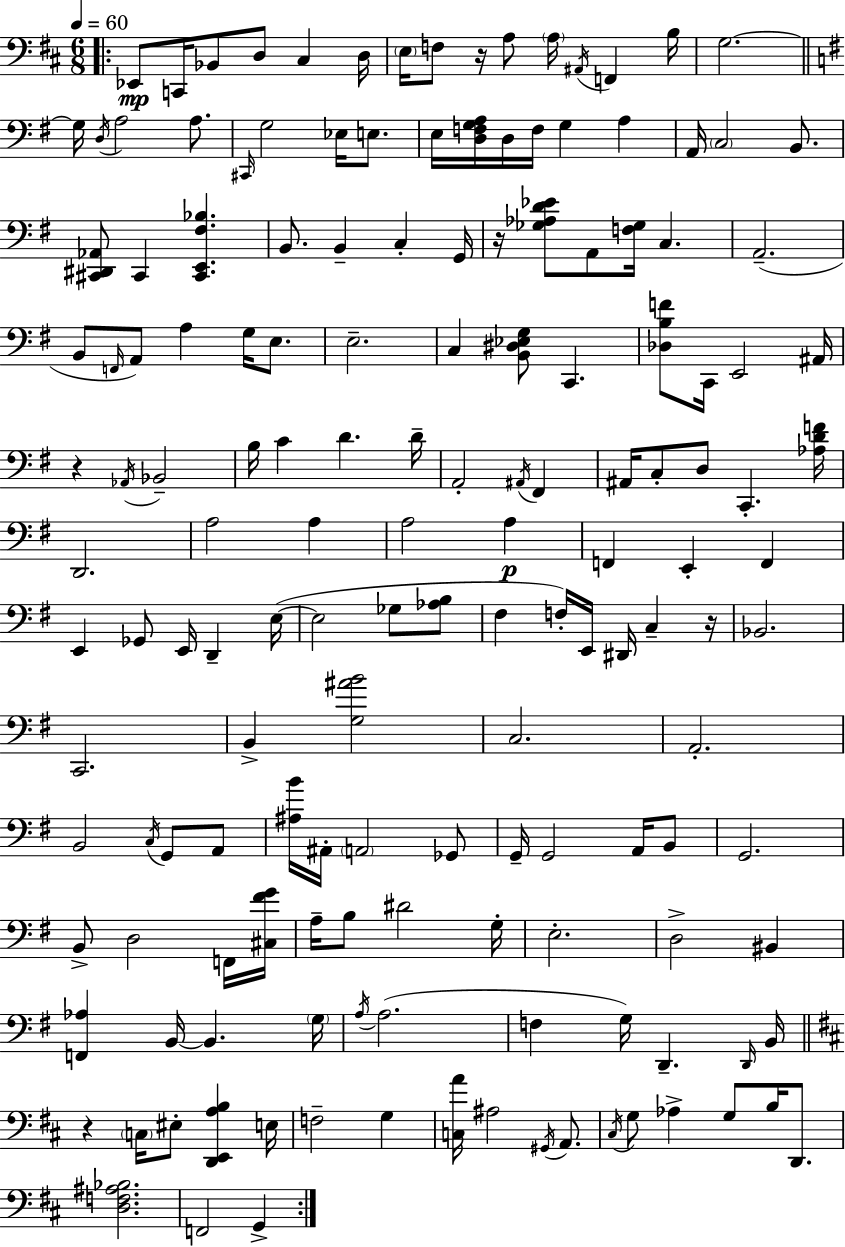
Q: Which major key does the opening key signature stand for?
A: D major